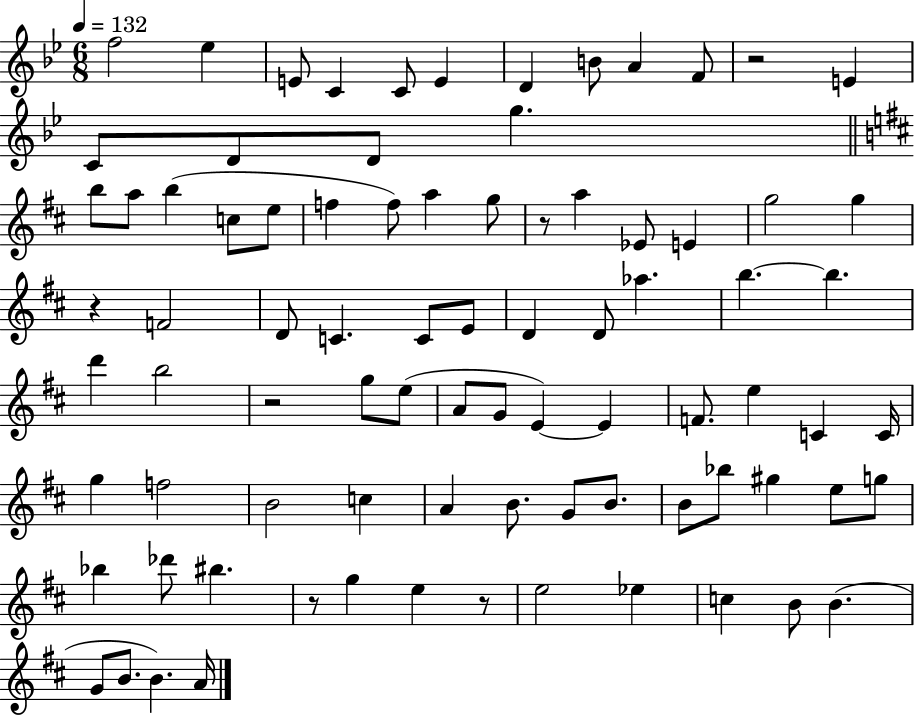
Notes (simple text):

F5/h Eb5/q E4/e C4/q C4/e E4/q D4/q B4/e A4/q F4/e R/h E4/q C4/e D4/e D4/e G5/q. B5/e A5/e B5/q C5/e E5/e F5/q F5/e A5/q G5/e R/e A5/q Eb4/e E4/q G5/h G5/q R/q F4/h D4/e C4/q. C4/e E4/e D4/q D4/e Ab5/q. B5/q. B5/q. D6/q B5/h R/h G5/e E5/e A4/e G4/e E4/q E4/q F4/e. E5/q C4/q C4/s G5/q F5/h B4/h C5/q A4/q B4/e. G4/e B4/e. B4/e Bb5/e G#5/q E5/e G5/e Bb5/q Db6/e B#5/q. R/e G5/q E5/q R/e E5/h Eb5/q C5/q B4/e B4/q. G4/e B4/e. B4/q. A4/s